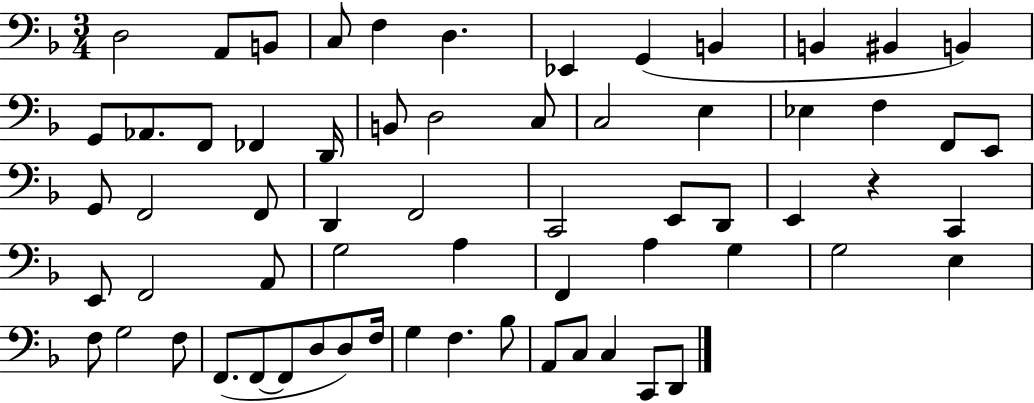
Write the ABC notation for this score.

X:1
T:
M:3/4
L:1/8
K:F clef=bass
D,4 A,, =B,, | C, F,2 D,3 | _E,,2 (G,,2 =B,,2 | =B,,2 ^B,,2 =B,,2) |
G,, _A,,3/2 F,, _F,,2 D,,/2 | =B,, D,4 C, | C,4 E,2 | _E,2 F,2 F,, =E,, |
G,, F,,4 F,, | D,,2 F,,4 | C,,4 E,, D,, | E,,2 z2 C,,2 |
E,, F,,4 A,, | G,4 A,2 | F,,2 A,2 G,2 | G,4 E,2 |
F, G,4 F, | (F,,3/2 F,,- F,, D, D,) F,/2 | G,2 F,3 B, | A,, C, C,2 C,, D,, |]